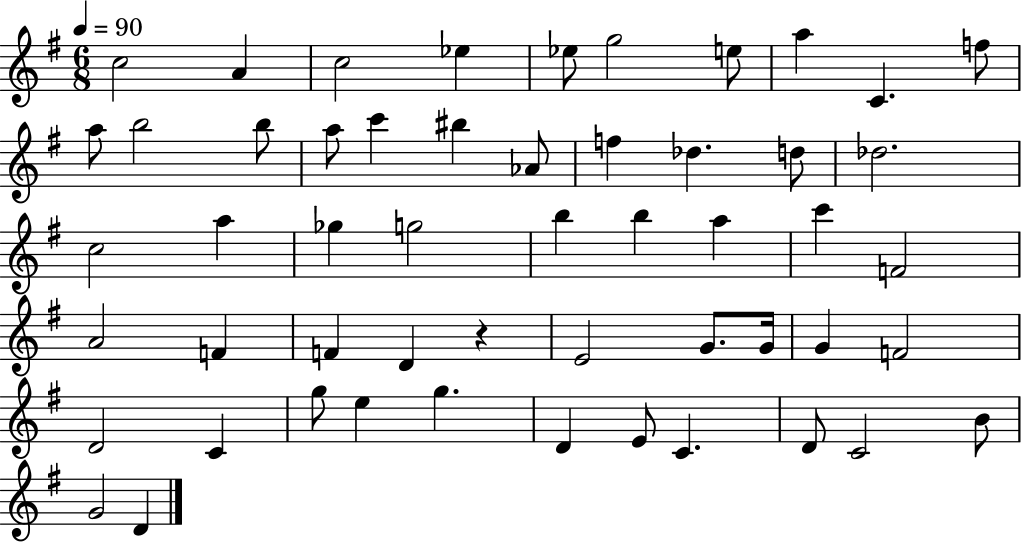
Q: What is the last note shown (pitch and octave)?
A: D4